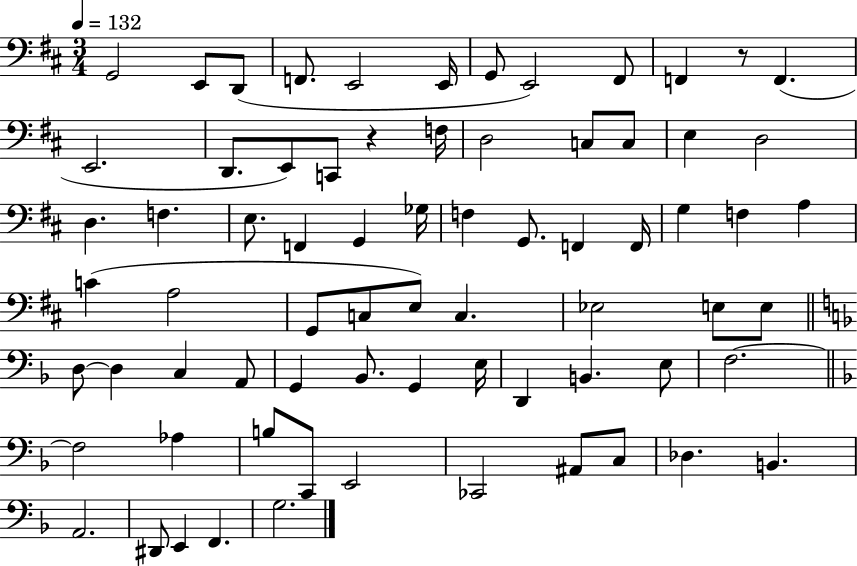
X:1
T:
M:3/4
L:1/8
Q:1/4=132
K:D clef=bass
G,,4 E,, (D,, | =F,,3/2 E,,4 E,,/2 | G,, E,,4) F,, | =F,,2 z (=F,,3 |
E,,6 | D,,3/2 E,,) =C,, z2 =F,/2 | D,4 =C, =C, | E,2 D,4 |
D,3 =F,3 | E,3/2 =F,,2 G,,2 _G,/2 | =F,2 G,,3/2 =F,,2 =F,,/2 | G,2 =F,2 A,2 |
(=C2 A,4 | G,, =C, E,) =C,3 | _E,4 =E, =E, ||
K:Dm clef=bass
D,- D,2 C,2 A,, | G,,2 B,,3/2 G,,2 E,/2 | D,,2 =B,,3 E, | F,6- ||
K:F clef=bass
F,4 _A,2 | =B, C,, E,,4 | _C,,4 ^A,, =C, | _D,3 =B,,3 |
A,,6 | ^D,, E,,2 F,,3 | G,6 |]